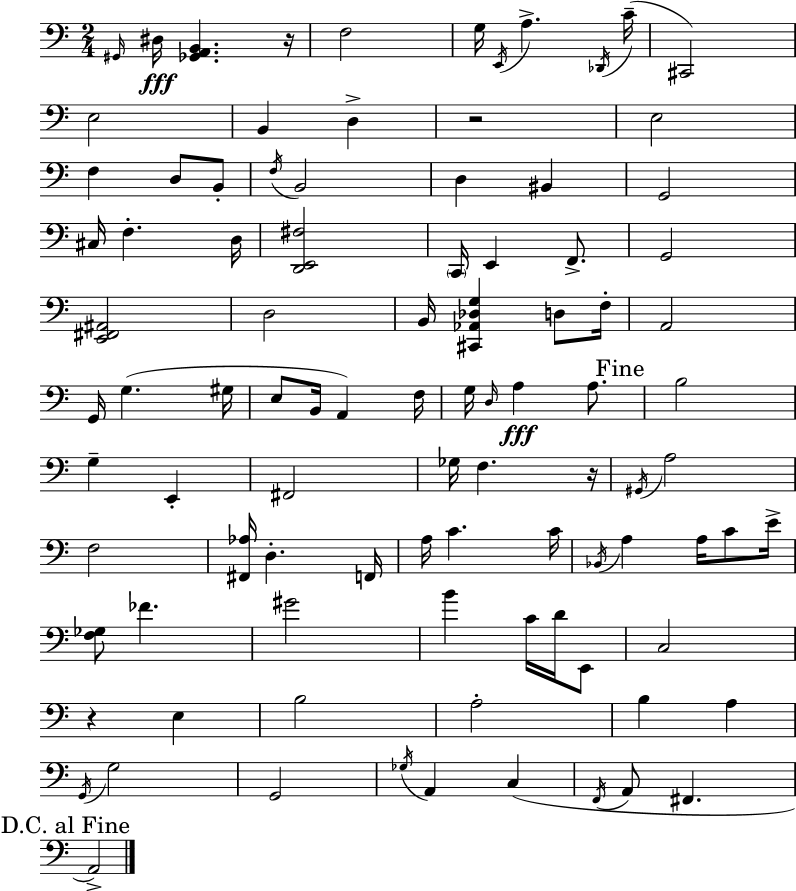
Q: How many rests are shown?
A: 4